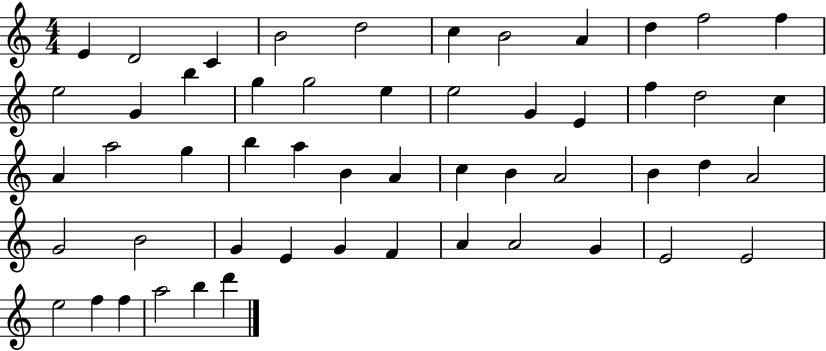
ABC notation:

X:1
T:
M:4/4
L:1/8
K:C
E2 D4 C2 | B4 d4 | c2 B4 A2 | d2 f4 f2 |
e4 G2 b2 | g2 g4 e2 | e4 G2 E2 | f2 d4 c2 |
A2 a4 g2 | b2 a2 B2 A2 | c2 B2 A4 | B2 d2 A4 |
G4 B4 | G2 E2 G2 F2 | A2 A4 G2 | E4 E4 |
e4 f2 f2 | a4 b2 d'2 |]